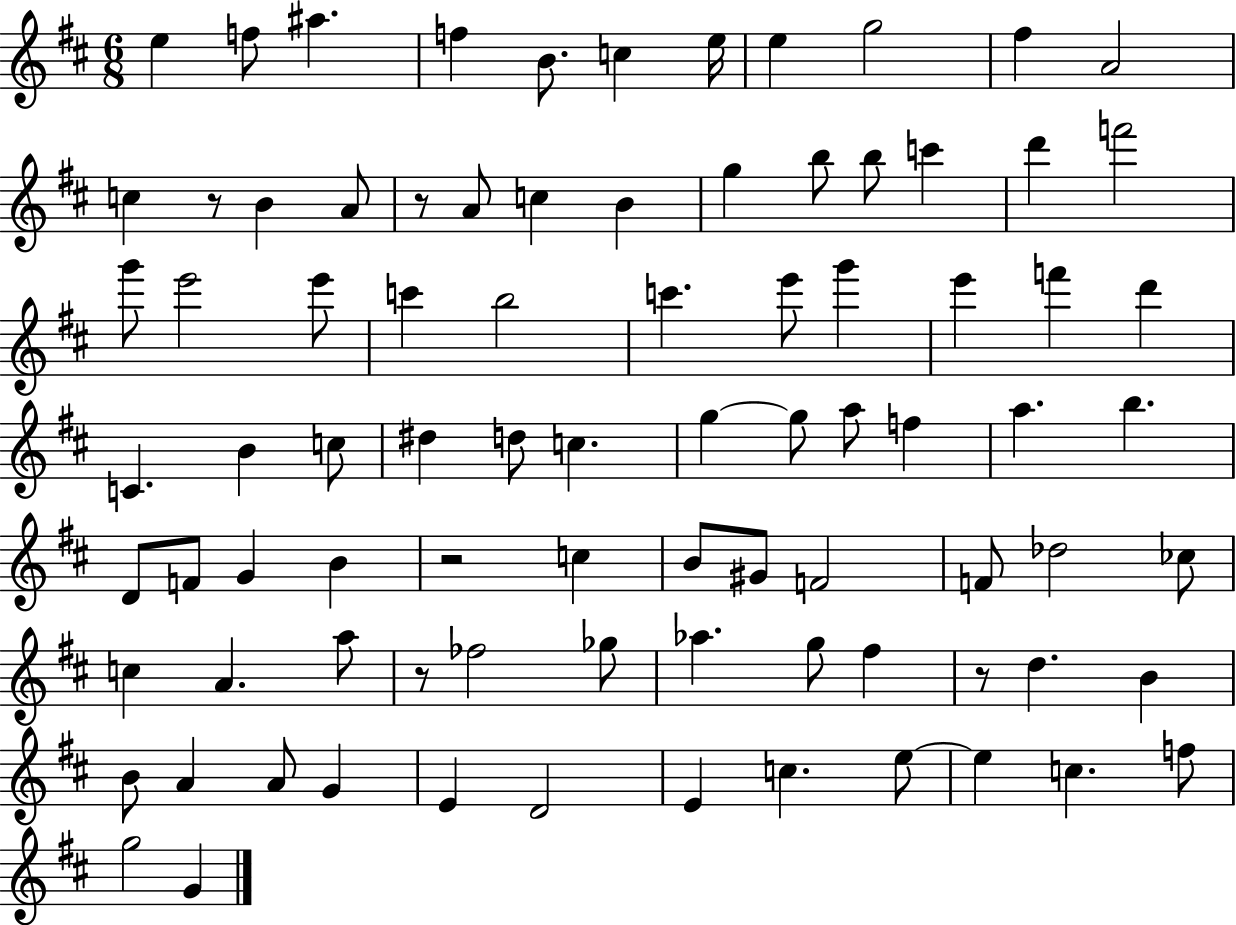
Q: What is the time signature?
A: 6/8